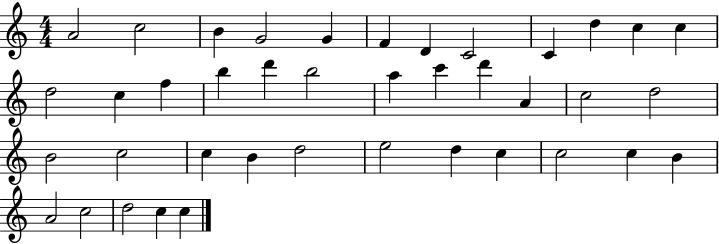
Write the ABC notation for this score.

X:1
T:
M:4/4
L:1/8
K:C
A4 c4 | B2 G4 G2 | F2 D2 C4 | C2 d2 c2 c2 |
d4 c2 f2 | b2 d'2 b4 | a2 c'2 d'2 A2 | c4 d4 |
B4 c4 | c2 B2 d4 | e4 d2 c2 | c4 c2 B2 |
A4 c4 | d4 c2 c2 |]